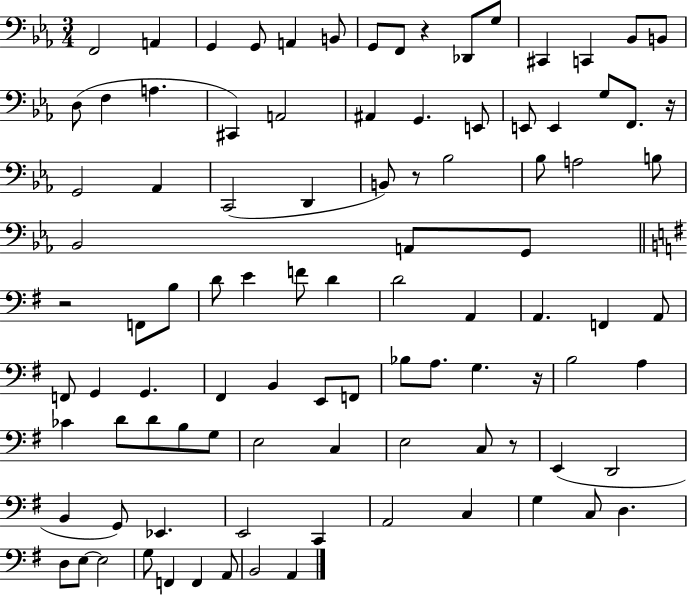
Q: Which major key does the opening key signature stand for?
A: Eb major